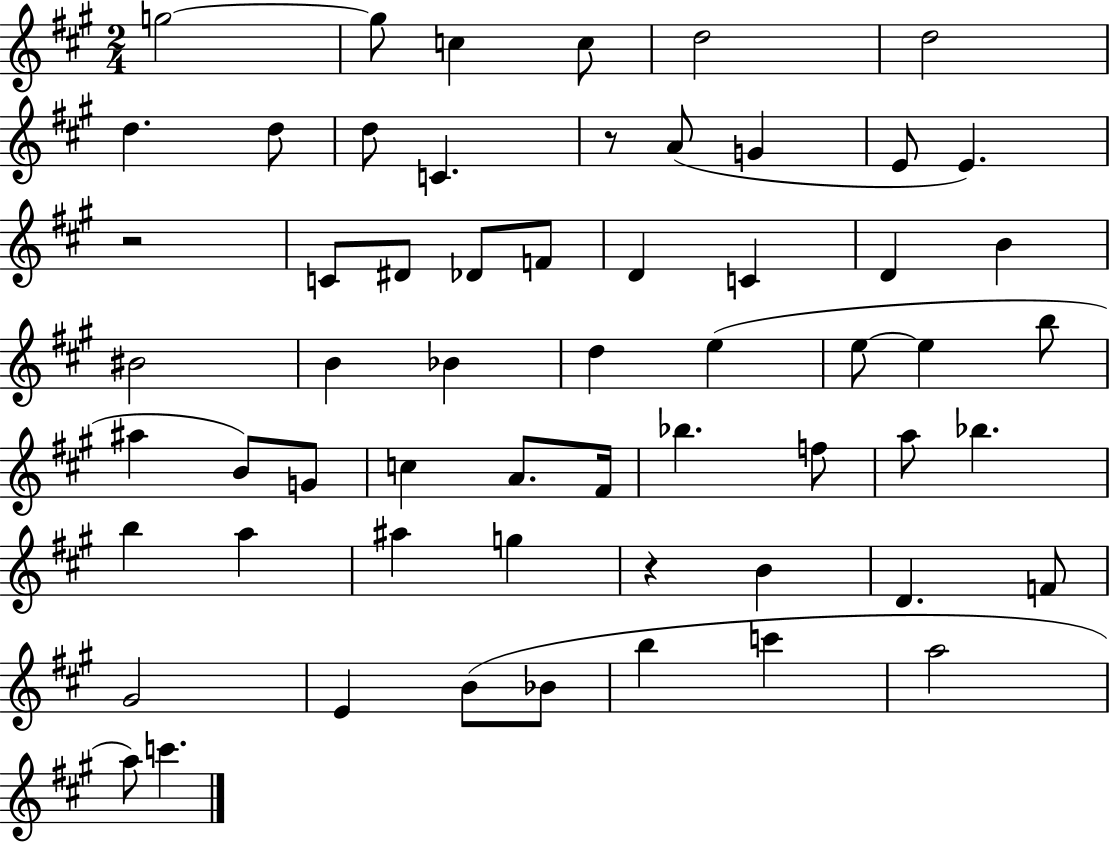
{
  \clef treble
  \numericTimeSignature
  \time 2/4
  \key a \major
  g''2~ | g''8 c''4 c''8 | d''2 | d''2 | \break d''4. d''8 | d''8 c'4. | r8 a'8( g'4 | e'8 e'4.) | \break r2 | c'8 dis'8 des'8 f'8 | d'4 c'4 | d'4 b'4 | \break bis'2 | b'4 bes'4 | d''4 e''4( | e''8~ e''4 b''8 | \break ais''4 b'8) g'8 | c''4 a'8. fis'16 | bes''4. f''8 | a''8 bes''4. | \break b''4 a''4 | ais''4 g''4 | r4 b'4 | d'4. f'8 | \break gis'2 | e'4 b'8( bes'8 | b''4 c'''4 | a''2 | \break a''8) c'''4. | \bar "|."
}